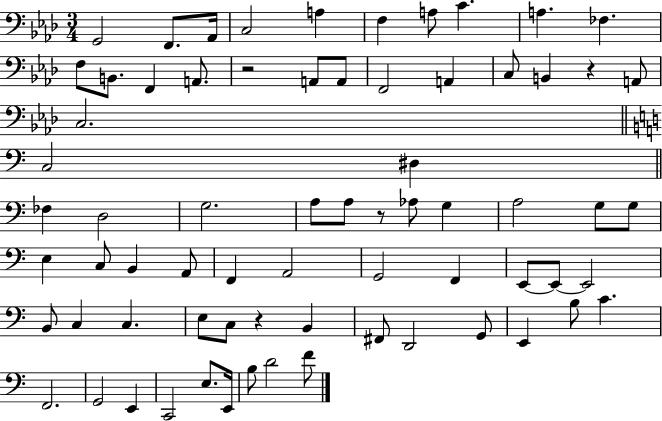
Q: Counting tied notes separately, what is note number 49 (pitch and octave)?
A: E3